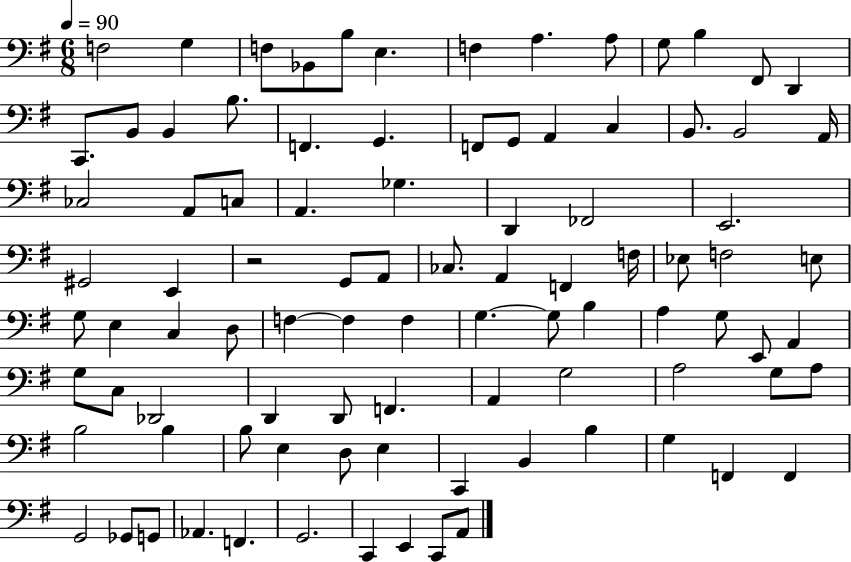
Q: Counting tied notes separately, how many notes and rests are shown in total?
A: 93